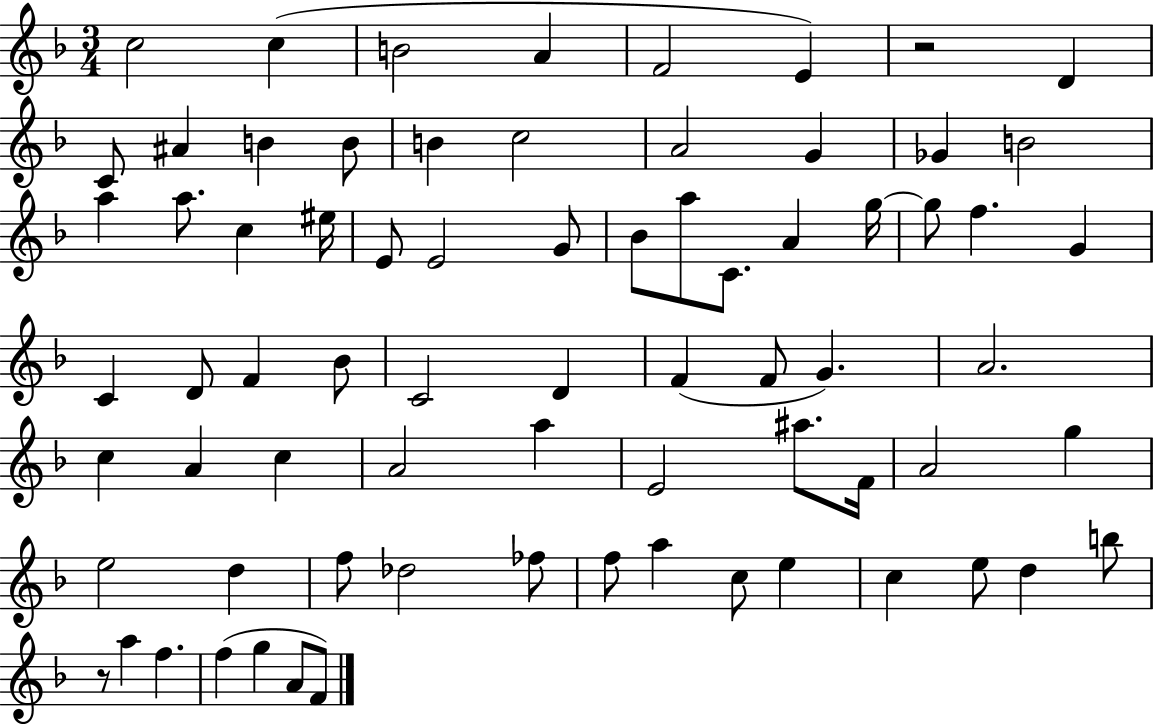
C5/h C5/q B4/h A4/q F4/h E4/q R/h D4/q C4/e A#4/q B4/q B4/e B4/q C5/h A4/h G4/q Gb4/q B4/h A5/q A5/e. C5/q E#5/s E4/e E4/h G4/e Bb4/e A5/e C4/e. A4/q G5/s G5/e F5/q. G4/q C4/q D4/e F4/q Bb4/e C4/h D4/q F4/q F4/e G4/q. A4/h. C5/q A4/q C5/q A4/h A5/q E4/h A#5/e. F4/s A4/h G5/q E5/h D5/q F5/e Db5/h Fb5/e F5/e A5/q C5/e E5/q C5/q E5/e D5/q B5/e R/e A5/q F5/q. F5/q G5/q A4/e F4/e